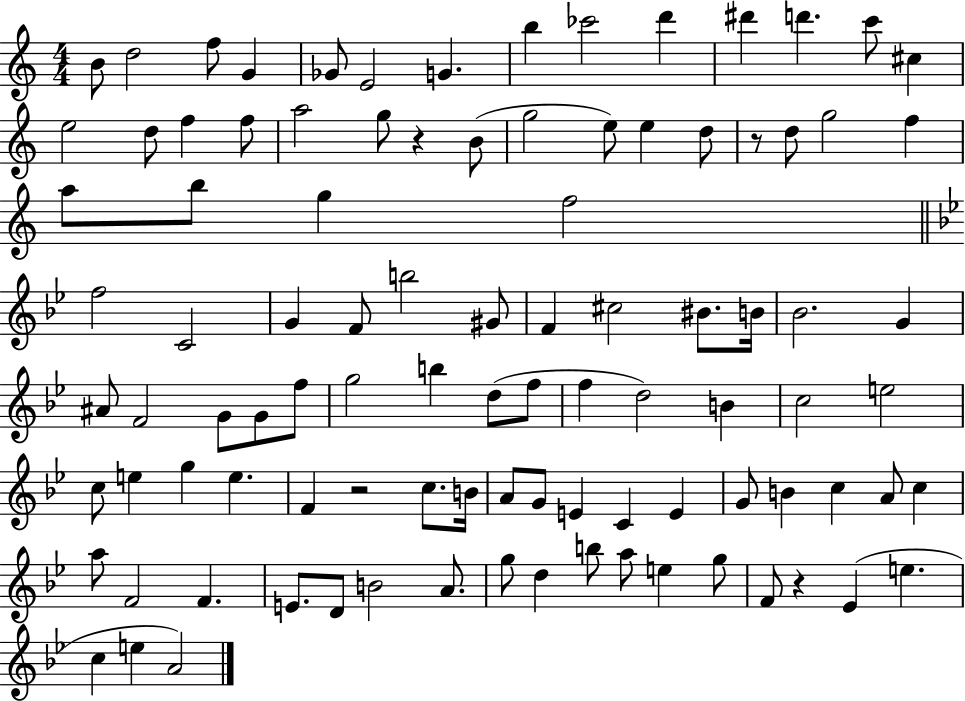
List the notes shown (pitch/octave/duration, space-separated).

B4/e D5/h F5/e G4/q Gb4/e E4/h G4/q. B5/q Cb6/h D6/q D#6/q D6/q. C6/e C#5/q E5/h D5/e F5/q F5/e A5/h G5/e R/q B4/e G5/h E5/e E5/q D5/e R/e D5/e G5/h F5/q A5/e B5/e G5/q F5/h F5/h C4/h G4/q F4/e B5/h G#4/e F4/q C#5/h B#4/e. B4/s Bb4/h. G4/q A#4/e F4/h G4/e G4/e F5/e G5/h B5/q D5/e F5/e F5/q D5/h B4/q C5/h E5/h C5/e E5/q G5/q E5/q. F4/q R/h C5/e. B4/s A4/e G4/e E4/q C4/q E4/q G4/e B4/q C5/q A4/e C5/q A5/e F4/h F4/q. E4/e. D4/e B4/h A4/e. G5/e D5/q B5/e A5/e E5/q G5/e F4/e R/q Eb4/q E5/q. C5/q E5/q A4/h